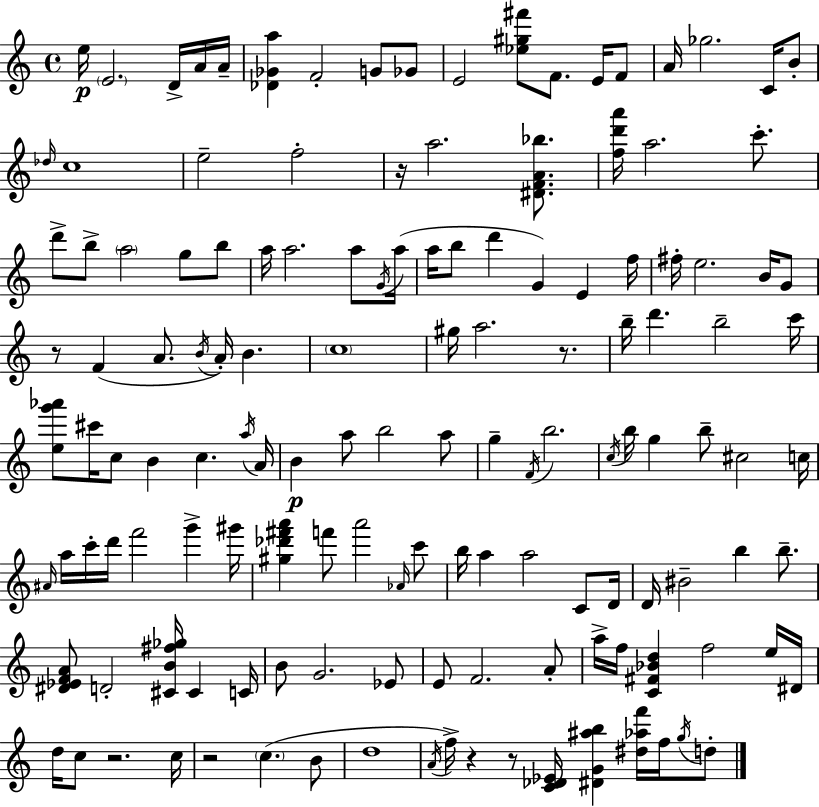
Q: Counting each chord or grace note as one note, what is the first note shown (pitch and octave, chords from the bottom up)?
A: E5